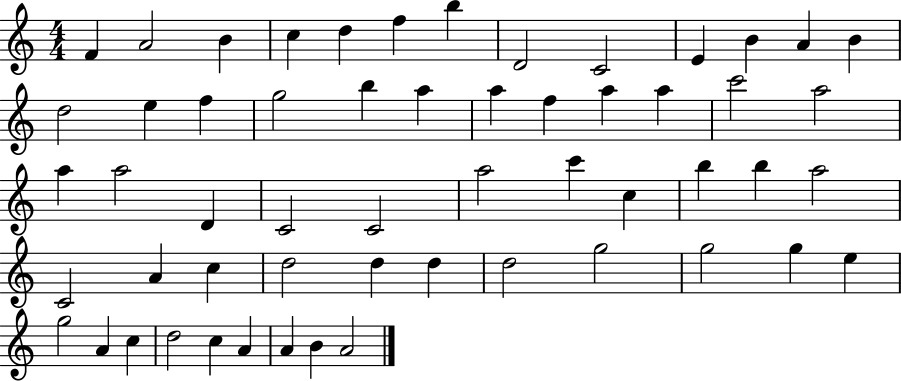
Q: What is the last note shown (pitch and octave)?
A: A4